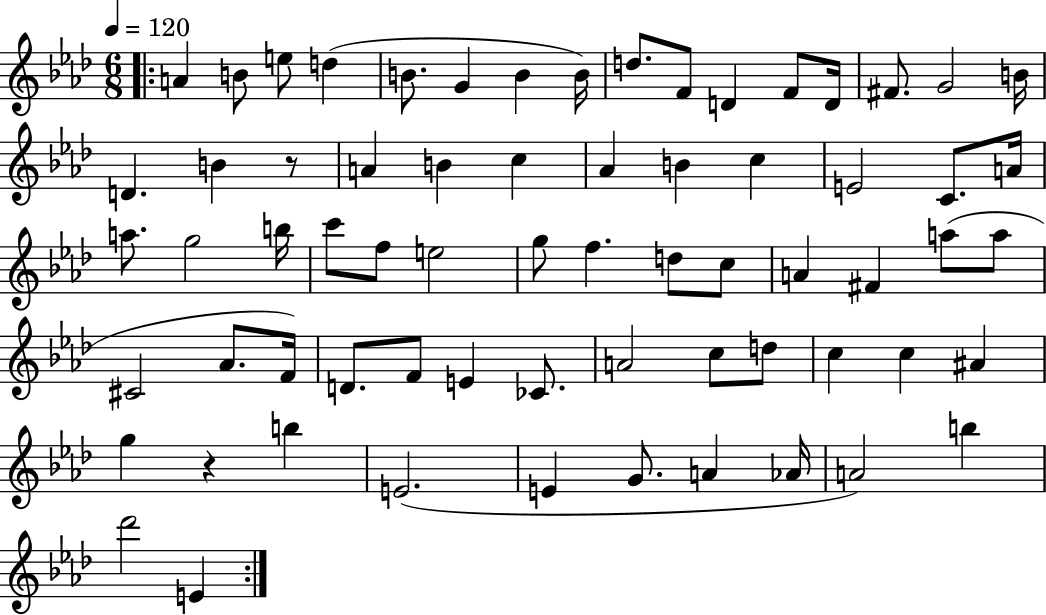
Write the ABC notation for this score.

X:1
T:
M:6/8
L:1/8
Q:1/4=120
K:Ab
|: =A2 =B =e (=d2 | =B3/2 G2 =B2 =B/2) | =d3/2 F =D2 F =D/2 | ^F3/2 G4 =B/2 |
=D3 =B2 z | =A2 =B2 c2 | A2 =B2 c2 | =E4 C3/2 =A/2 |
=a3/2 g4 =b/2 | c' f =e4 | g f3 =d c | =A2 ^F2 (=a =a |
^C4 A3/2 F/2) | =D3/2 F =E2 _C3/2 | =A4 c =d | c2 c2 ^A2 |
g2 z2 =b2 | (=E6 | =E2 G3/2 =A2 _A/2 | =A4) =b2 |
d'4 =E2 :|